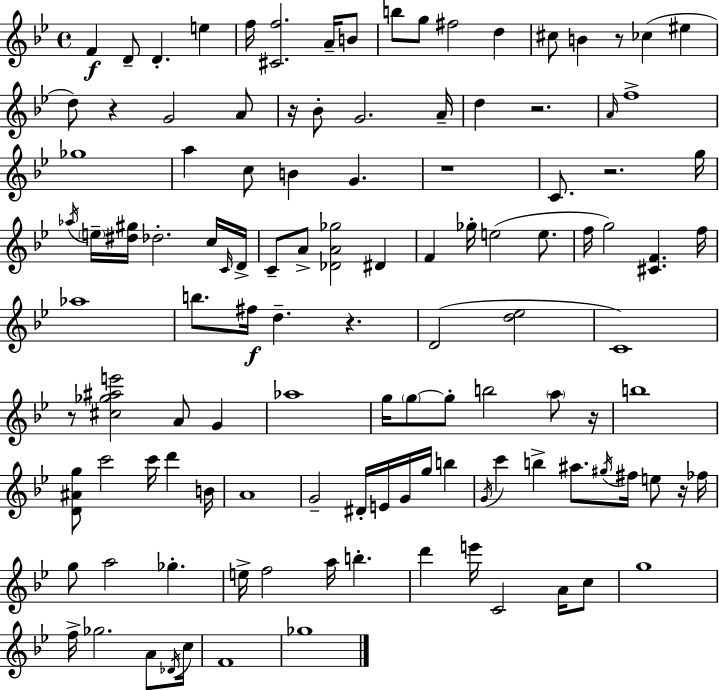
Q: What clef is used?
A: treble